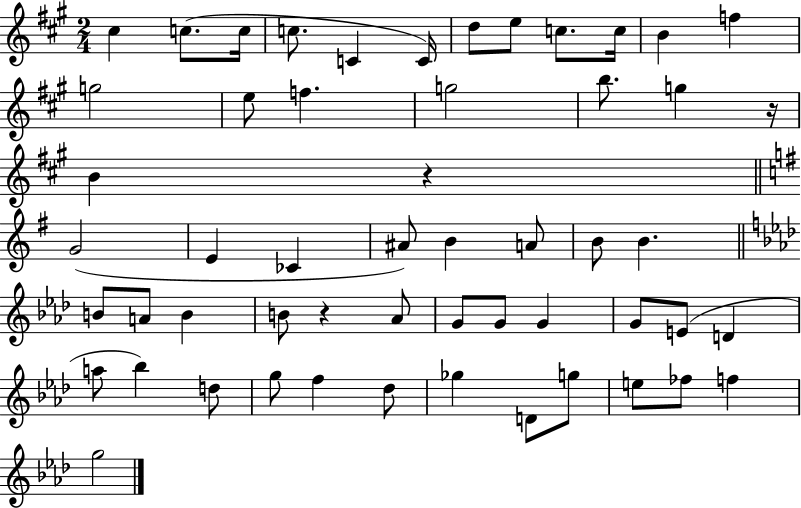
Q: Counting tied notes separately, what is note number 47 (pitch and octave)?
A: G5